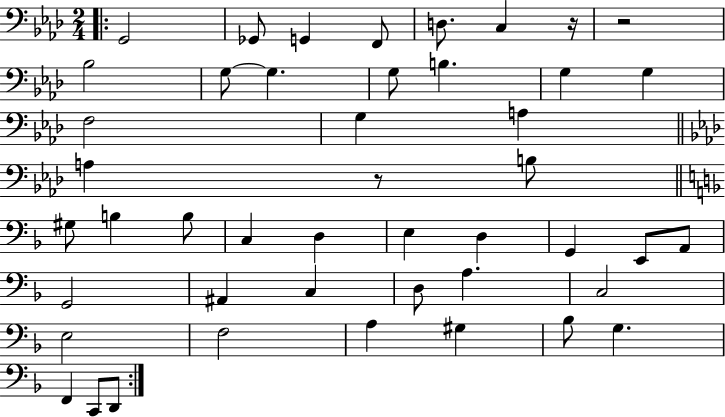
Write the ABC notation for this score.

X:1
T:
M:2/4
L:1/8
K:Ab clef=bass
|: G,,4 | _G,, =G,,2 F,, | =D,3/2 C,2 z/2 | z4 |
B,4 | G,- G,3 | G, =B,3 | G,2 G,2 |
F,4 | G,2 =A,2 ||
K:Ab clef=bass
=A,2 z =B, ||
K:F clef=bass
^G, =B,2 =B, | C,2 D,2 | E,2 D,2 | G,,2 E,, A,, |
G,,4 | ^A,,2 C,2 | D, A,3 | C,4 |
E,4 | F,4 | A,2 ^G,2 | B, G,3 |
F,,2 C,, D,, :|